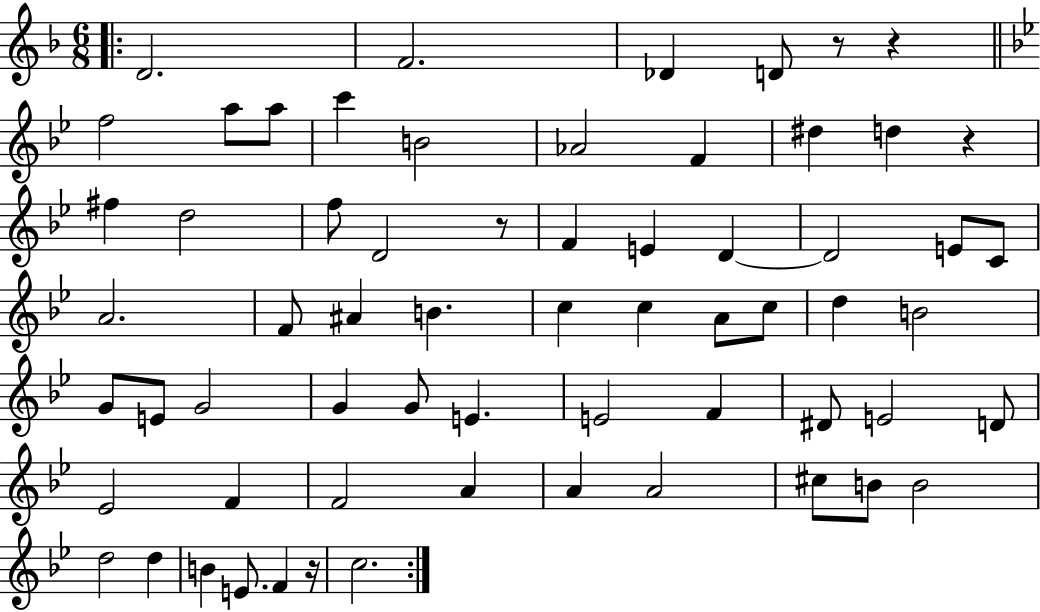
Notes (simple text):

D4/h. F4/h. Db4/q D4/e R/e R/q F5/h A5/e A5/e C6/q B4/h Ab4/h F4/q D#5/q D5/q R/q F#5/q D5/h F5/e D4/h R/e F4/q E4/q D4/q D4/h E4/e C4/e A4/h. F4/e A#4/q B4/q. C5/q C5/q A4/e C5/e D5/q B4/h G4/e E4/e G4/h G4/q G4/e E4/q. E4/h F4/q D#4/e E4/h D4/e Eb4/h F4/q F4/h A4/q A4/q A4/h C#5/e B4/e B4/h D5/h D5/q B4/q E4/e. F4/q R/s C5/h.